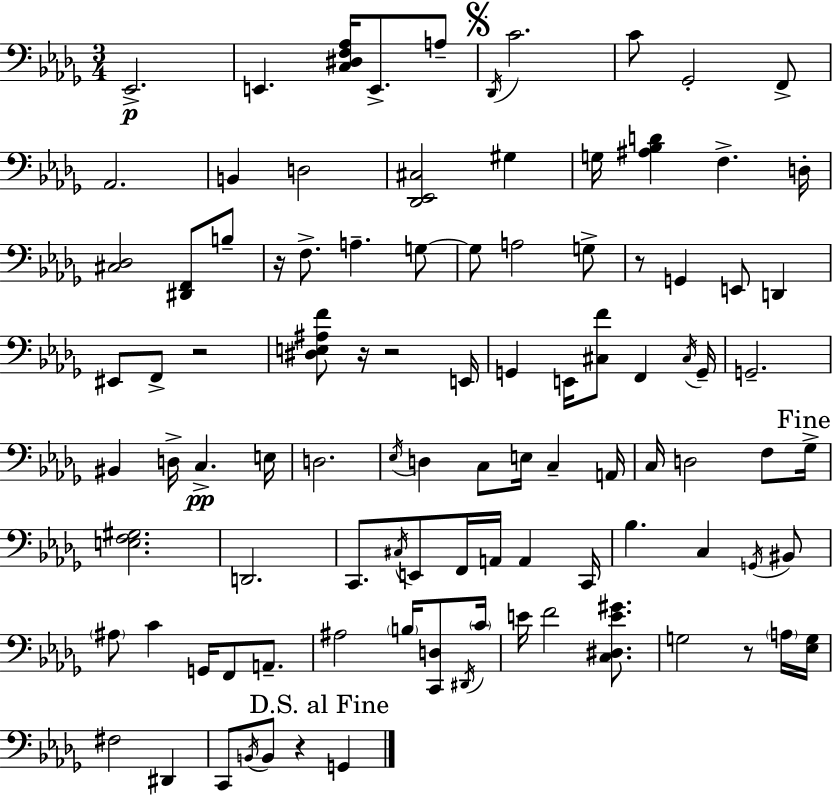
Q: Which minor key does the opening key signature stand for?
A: Bb minor